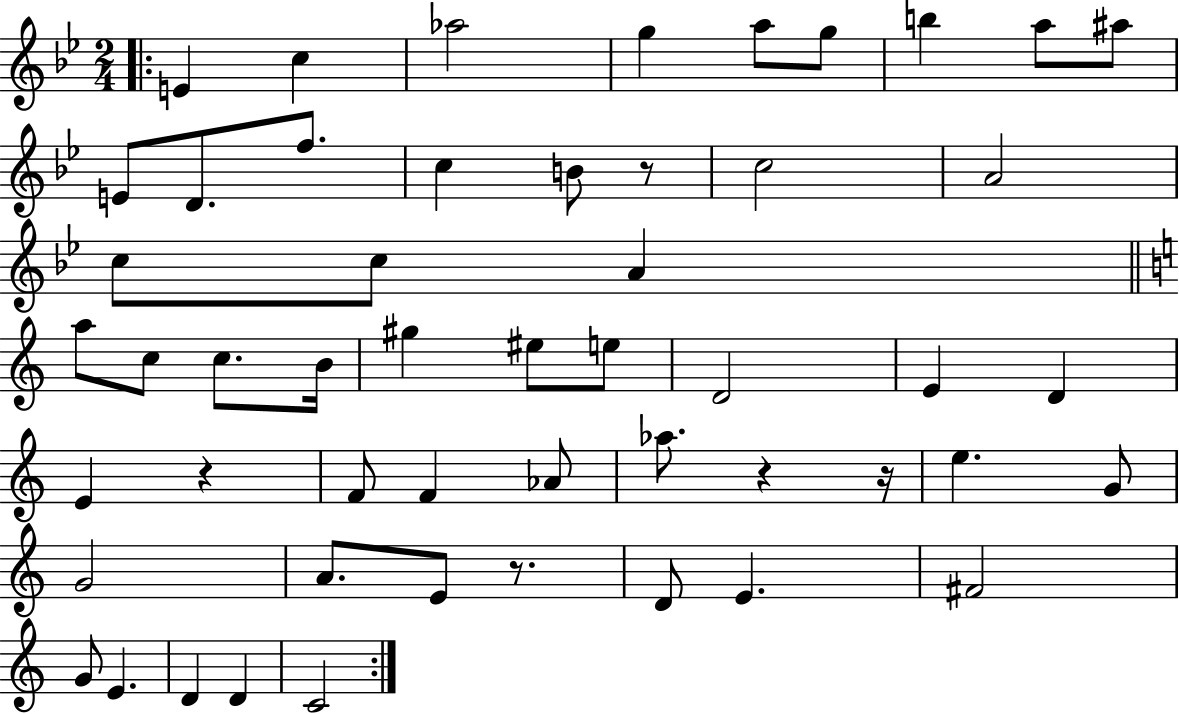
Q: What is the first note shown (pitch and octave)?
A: E4